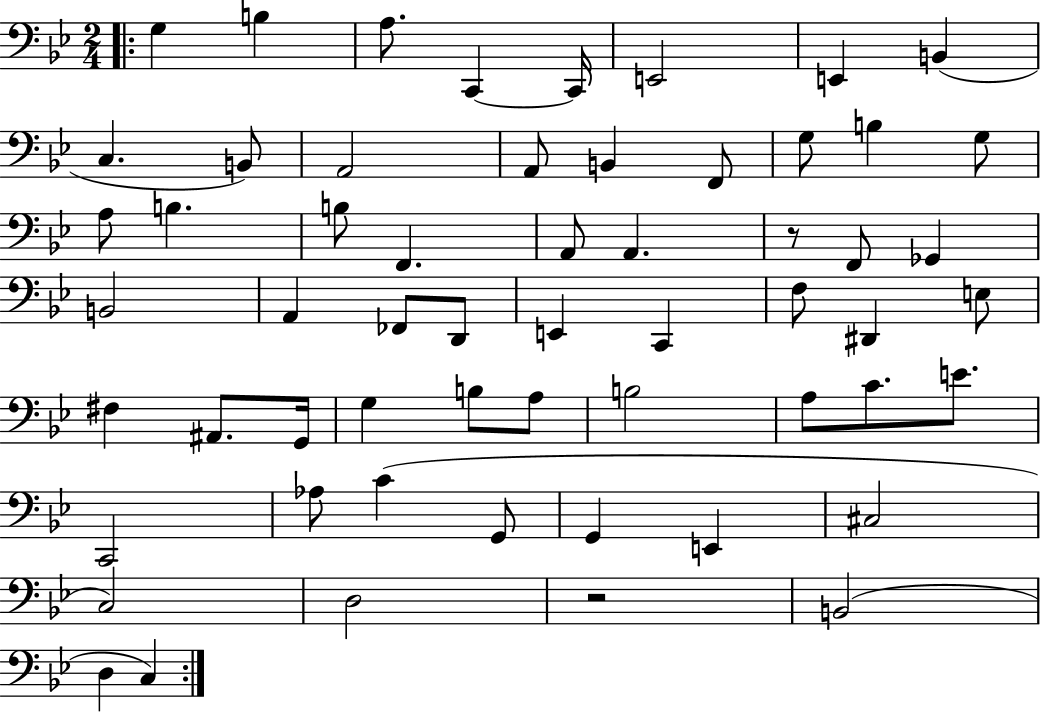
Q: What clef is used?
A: bass